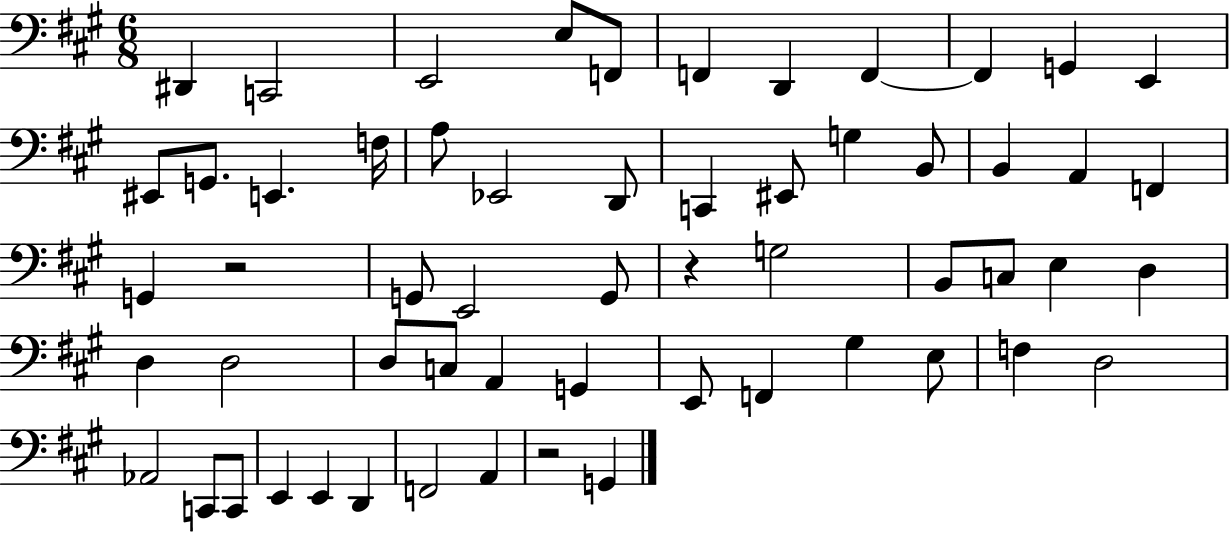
{
  \clef bass
  \numericTimeSignature
  \time 6/8
  \key a \major
  dis,4 c,2 | e,2 e8 f,8 | f,4 d,4 f,4~ | f,4 g,4 e,4 | \break eis,8 g,8. e,4. f16 | a8 ees,2 d,8 | c,4 eis,8 g4 b,8 | b,4 a,4 f,4 | \break g,4 r2 | g,8 e,2 g,8 | r4 g2 | b,8 c8 e4 d4 | \break d4 d2 | d8 c8 a,4 g,4 | e,8 f,4 gis4 e8 | f4 d2 | \break aes,2 c,8 c,8 | e,4 e,4 d,4 | f,2 a,4 | r2 g,4 | \break \bar "|."
}